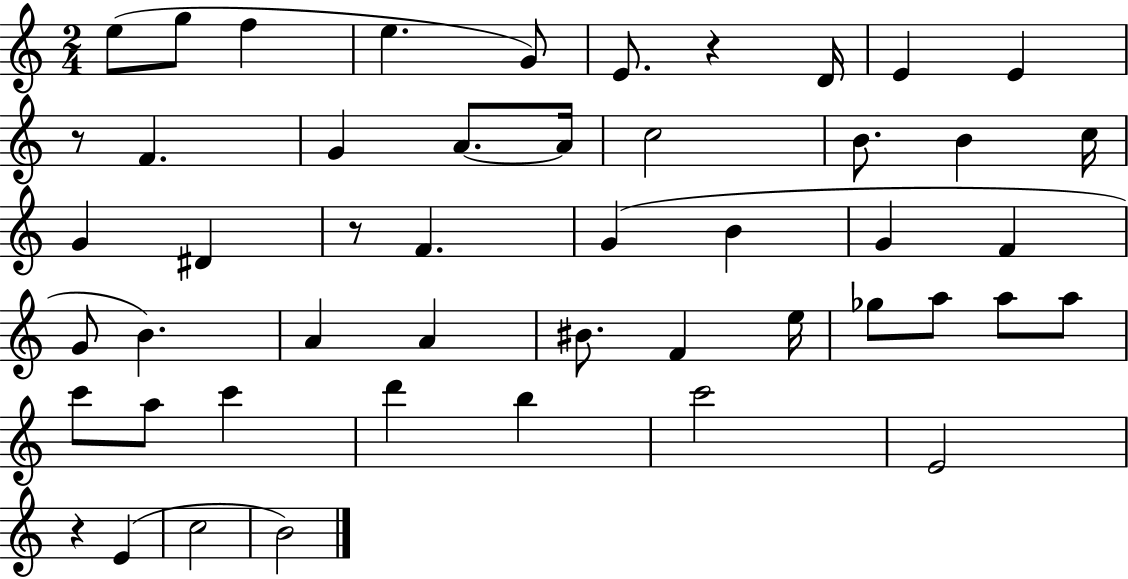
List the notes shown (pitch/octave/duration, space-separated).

E5/e G5/e F5/q E5/q. G4/e E4/e. R/q D4/s E4/q E4/q R/e F4/q. G4/q A4/e. A4/s C5/h B4/e. B4/q C5/s G4/q D#4/q R/e F4/q. G4/q B4/q G4/q F4/q G4/e B4/q. A4/q A4/q B#4/e. F4/q E5/s Gb5/e A5/e A5/e A5/e C6/e A5/e C6/q D6/q B5/q C6/h E4/h R/q E4/q C5/h B4/h